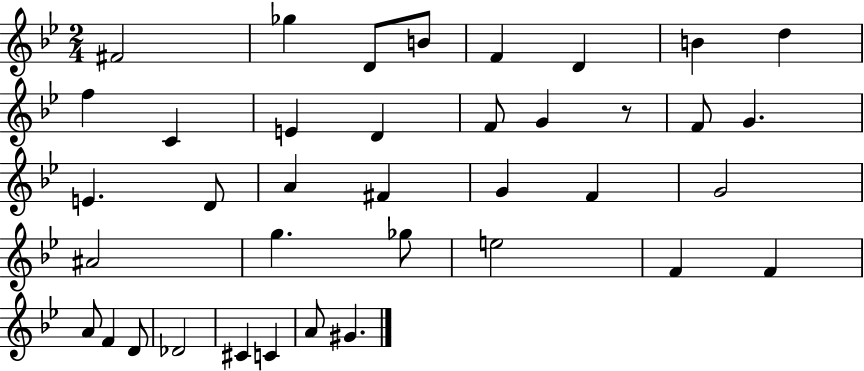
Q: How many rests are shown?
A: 1